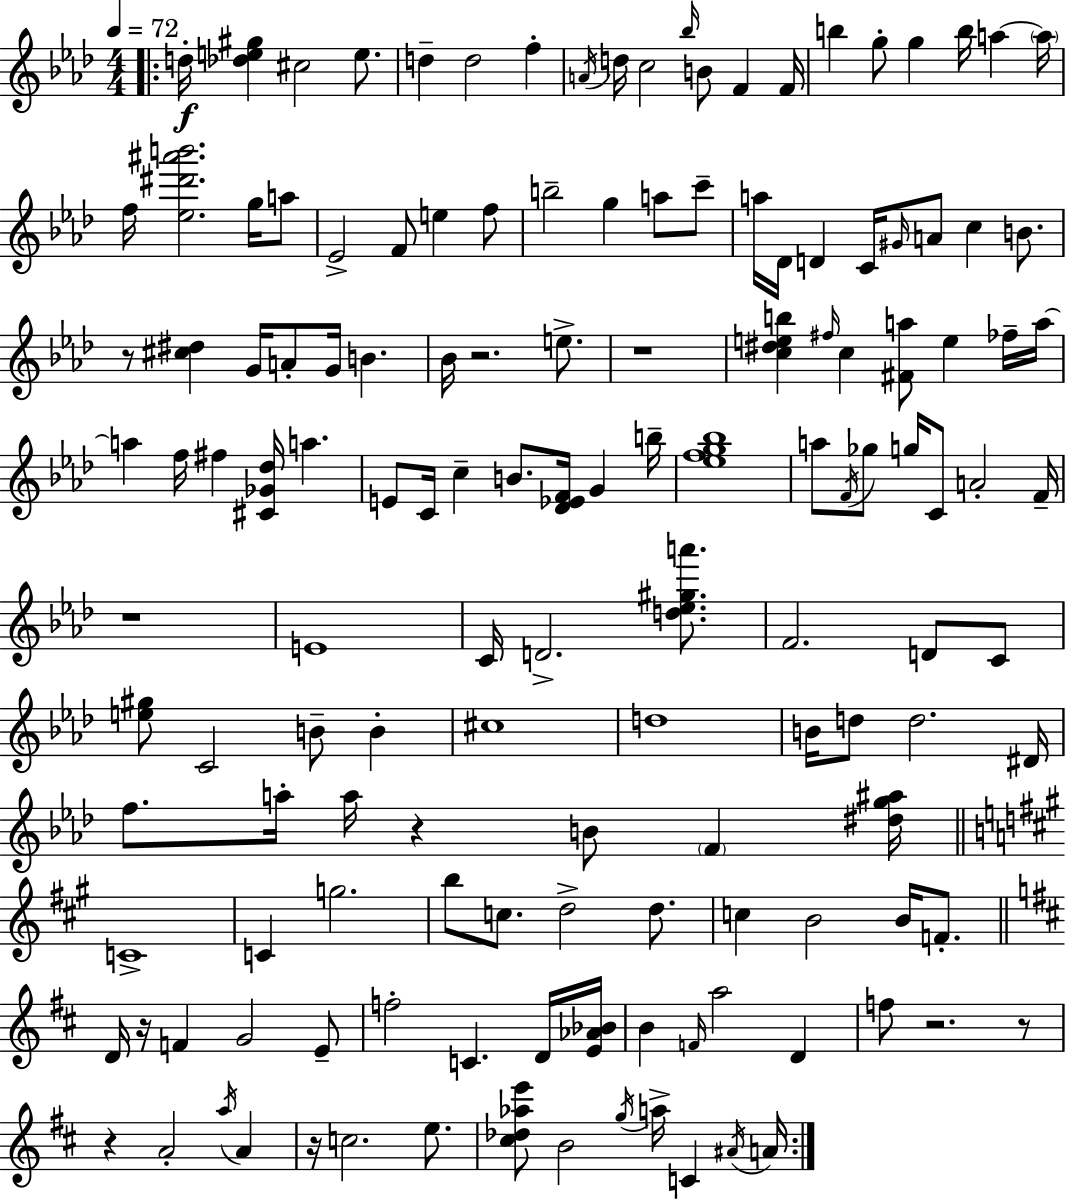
{
  \clef treble
  \numericTimeSignature
  \time 4/4
  \key aes \major
  \tempo 4 = 72
  \repeat volta 2 { \bar ".|:" d''16-.\f <des'' e'' gis''>4 cis''2 e''8. | d''4-- d''2 f''4-. | \acciaccatura { a'16 } d''16 c''2 \grace { bes''16 } b'8 f'4 f'16 | b''4 g''8-. g''4 b''16 a''4~ \parenthesize a''16 | \break f''16 <ees'' dis''' ais''' b'''>2. g''16 a''8 | ees'2-> f'8 e''4 f''8 | b''2-- g''4 a''8 c'''8-- | a''16 des'16 d'4 c'16 \grace { gis'16 } a'8 c''4 b'8. | \break r8 <cis'' dis''>4 g'16 a'8-. g'16 b'4. | bes'16 r2. e''8.-> | r1 | <c'' dis'' e'' b''>4 \grace { fis''16 } c''4 <fis' a''>8 e''4 fes''16-- a''16~ | \break a''4 f''16 fis''4 <cis' ges' des''>16 a''4. | e'8 c'16 c''4-- b'8. <des' ees' f'>16 g'4 b''16-- | <ees'' f'' g'' bes''>1 | a''8 \acciaccatura { f'16 } ges''8 g''16 c'8 a'2-. f'16-- | \break r1 | e'1 | c'16 d'2.-> <d'' ees'' gis'' a'''>8. | f'2. d'8 c'8 | \break <e'' gis''>8 c'2 b'8-- b'4-. | cis''1 | d''1 | b'16 d''8 d''2. dis'16 | \break f''8. a''16-. a''16 r4 b'8 \parenthesize f'4 <dis'' g'' ais''>16 | \bar "||" \break \key a \major c'1-> | c'4 g''2. | b''8 c''8. d''2-> d''8. | c''4 b'2 b'16 f'8.-. | \break \bar "||" \break \key d \major d'16 r16 f'4 g'2 e'8-- | f''2-. c'4. d'16 <e' aes' bes'>16 | b'4 \grace { f'16 } a''2 d'4 | f''8 r2. r8 | \break r4 a'2-. \acciaccatura { a''16 } a'4 | r16 c''2. e''8. | <cis'' des'' aes'' e'''>8 b'2 \acciaccatura { g''16 } a''16-> c'4 \acciaccatura { ais'16 } a'16 | }
}